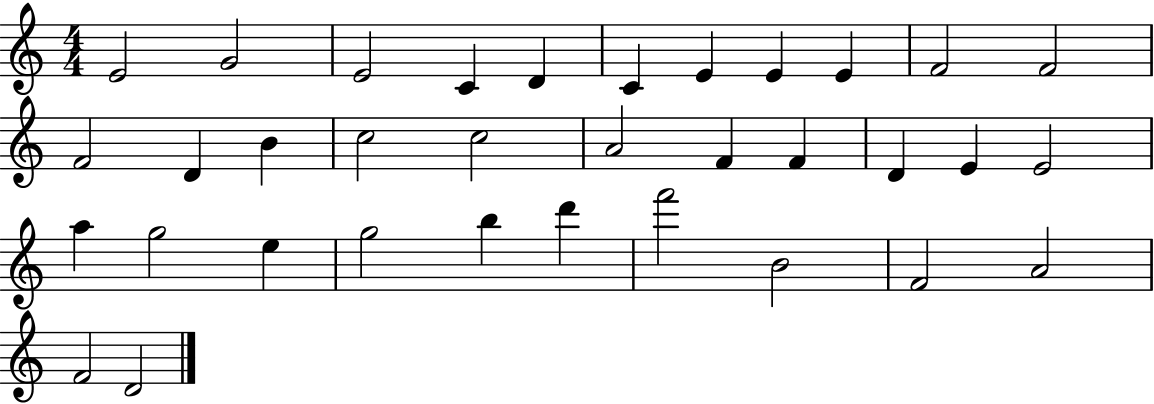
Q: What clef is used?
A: treble